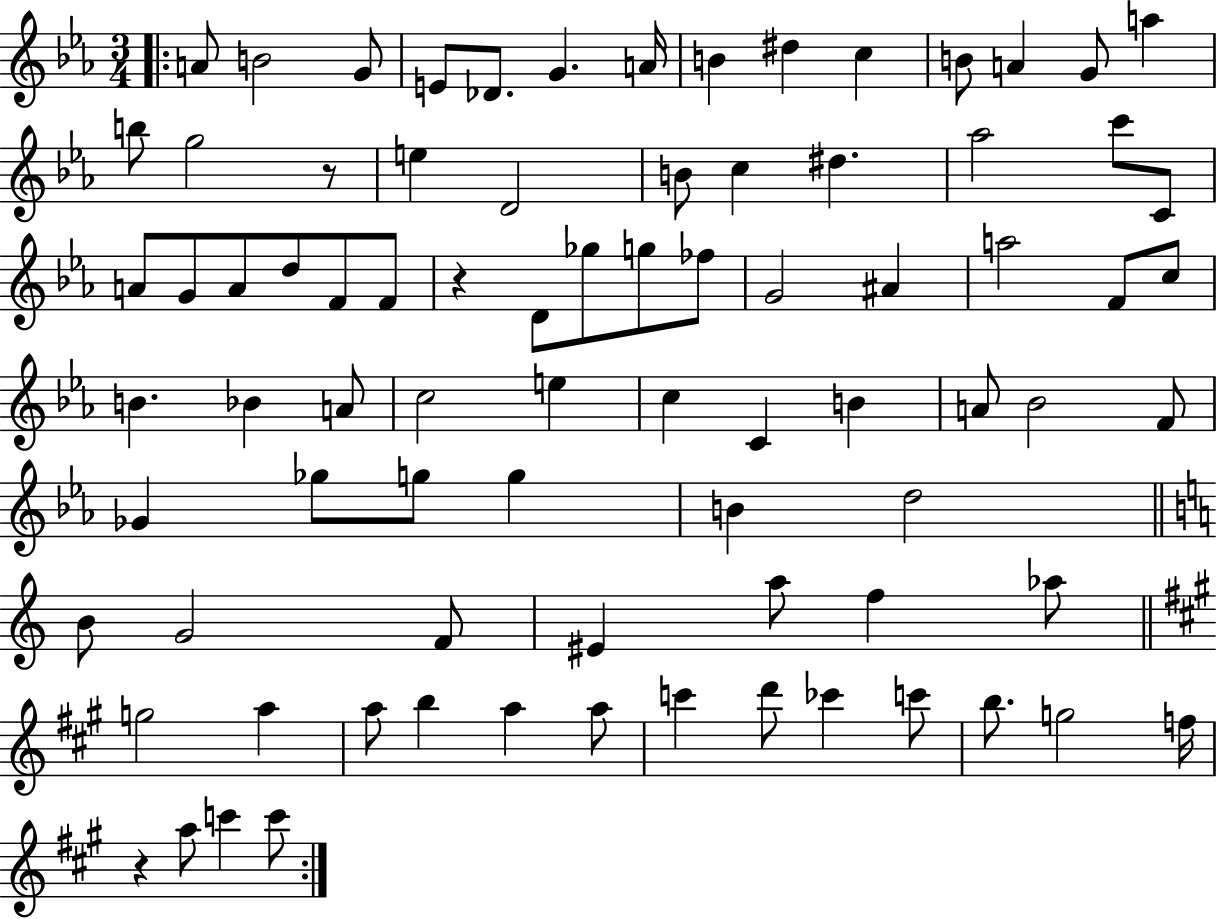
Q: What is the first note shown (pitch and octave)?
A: A4